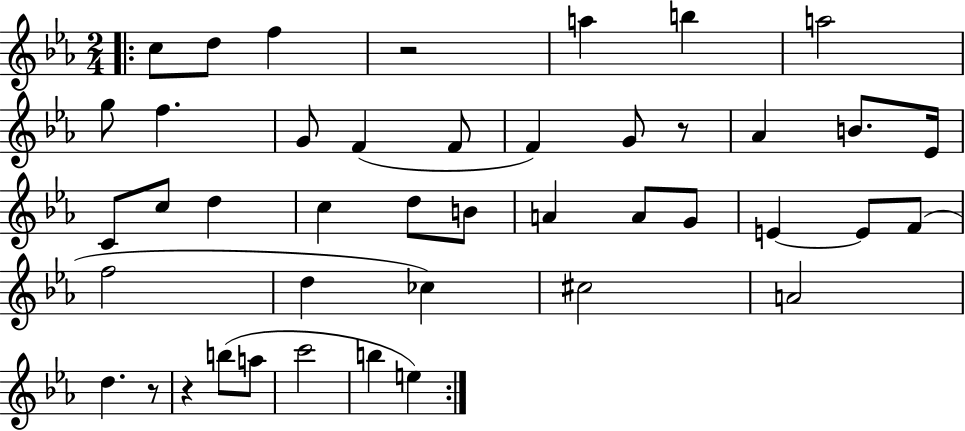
{
  \clef treble
  \numericTimeSignature
  \time 2/4
  \key ees \major
  \repeat volta 2 { \bar ".|:" c''8 d''8 f''4 | r2 | a''4 b''4 | a''2 | \break g''8 f''4. | g'8 f'4( f'8 | f'4) g'8 r8 | aes'4 b'8. ees'16 | \break c'8 c''8 d''4 | c''4 d''8 b'8 | a'4 a'8 g'8 | e'4~ e'8 f'8( | \break f''2 | d''4 ces''4) | cis''2 | a'2 | \break d''4. r8 | r4 b''8( a''8 | c'''2 | b''4 e''4) | \break }
}